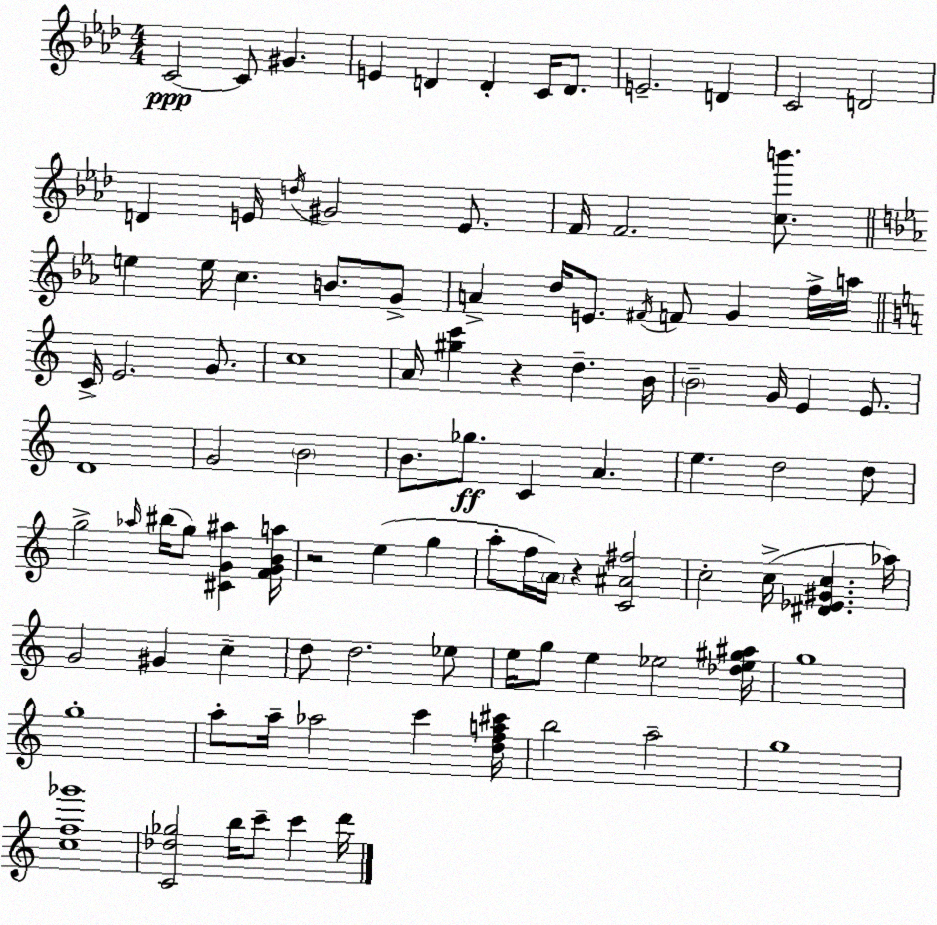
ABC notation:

X:1
T:
M:4/4
L:1/8
K:Fm
!ppp!C4- C ^G3 | =E2 =D2 .=D2 C/2 =D3/2 | !tenuto!=E6 =D2 | C4 =D4 |
=D2 =E/2 {/=d/2} ^G4 =E3/2 | F/2 F6 [c=b']3/2 ||
K:Cm
=e2 =e/2 c3 =B3/2 !accent!G | !accent!=A2 d/2 =E3/2 {/^F/2} =F G2 !accent!=f/2 =a/2 ||
K:C
!accent!C/2 E6 G3/2 | c8 | A/2 [^gc']2 z2 !tenuto!d3 B/2 | !tenuto!B4 G/2 E2 E3/2 |
D8 | G4 B4 | B3/2 !ff!_g3/2 C2 A3 | e3 d4 d |
!accent!g4 {_a/2} (^b/2 g) [^CG^a]2 [FG=B=a]/2 | z4 (e2 g2 | .a f/2 A/2) z2 [C^A^f]4 | .c4 (!accent!c/2 [^D_E^Gc]3 _a/2) |
G4 ^G2 !tenuto!c2 | d d6 _e | e/2 g e2 _e4 [_d_e^g^a]/2 | g8 |
.g8 | .a !tenuto!a/2 _a4 c'2 [df=a^c']/2 | b4 !tenuto!a4 | g8 |
[cf_g']8 | [C_d_g]4 b/2 !tenuto!c' c'2 =d'/2 |]